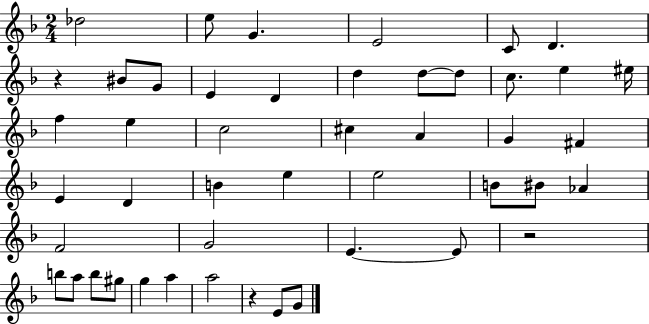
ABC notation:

X:1
T:
M:2/4
L:1/8
K:F
_d4 | e G3 | E4 | C D3 |
z2 ^B G | E2 D2 | d2 d- d | c3/2 e2 ^e/2 |
f2 e2 | c4 | ^c2 A2 | G2 ^F2 |
E2 D2 | =B2 e2 | e4 | =B ^B _A2 |
F4 | G4 | E3- E | z4 |
=b a =b ^g | g2 a2 | a4 | z2 E G |]